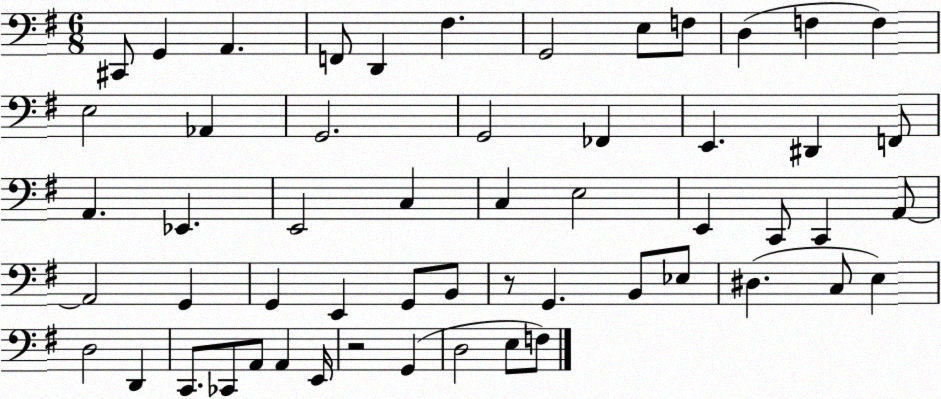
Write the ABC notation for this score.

X:1
T:
M:6/8
L:1/8
K:G clef=bass
^C,, G,,2 A,,3 | =F,, D,,2 ^F,3 | G,,4 E, =F, | (D,2 =F,2 =F,2) |
E,4 _A,,2 | G,,6 | G,,4 _F,,2 | E,,3 ^D,,2 =F,, |
A,,3 _E,,3 | E,,4 C,2 | C,2 E,4 | E,,2 C,, C,,2 A,,- |
A,,4 G,,2 | G,,2 E,,2 G,, B,, | z G,,3 B,, _E, | (^D,3 C, E,2) |
D,4 D,,2 | C,,3/2 _C,, A,, A,,2 E,,/2 | z4 (G,,2 | D,4 E, =F,) |]